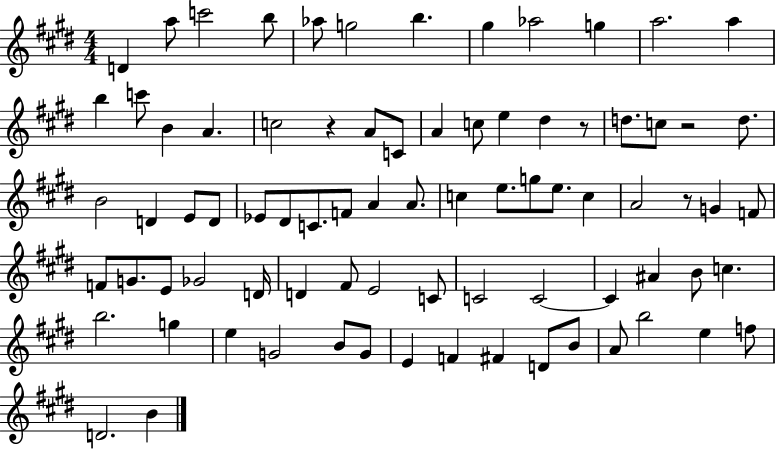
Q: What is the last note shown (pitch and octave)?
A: B4